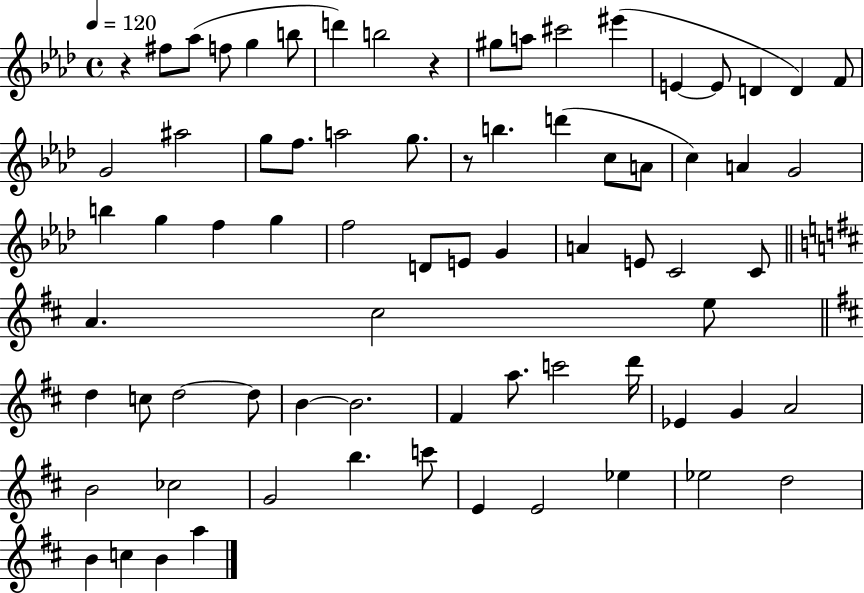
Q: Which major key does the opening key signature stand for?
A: Ab major